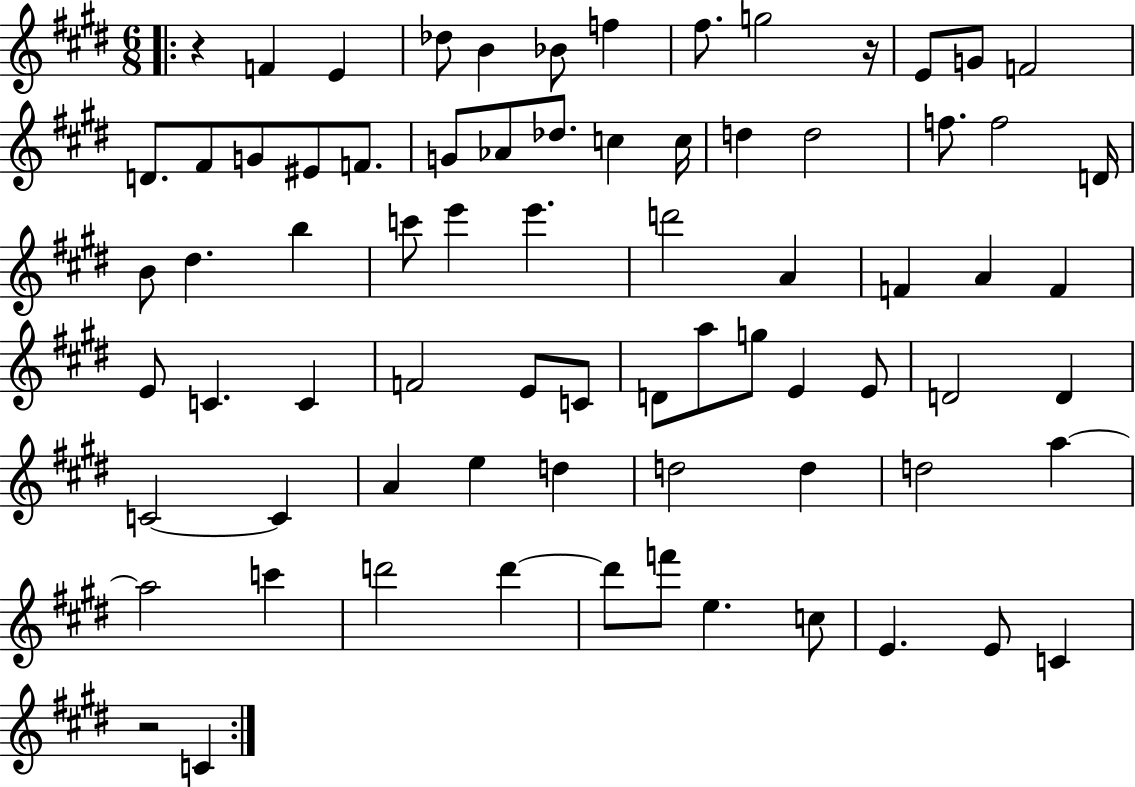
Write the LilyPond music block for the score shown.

{
  \clef treble
  \numericTimeSignature
  \time 6/8
  \key e \major
  \repeat volta 2 { \bar ".|:" r4 f'4 e'4 | des''8 b'4 bes'8 f''4 | fis''8. g''2 r16 | e'8 g'8 f'2 | \break d'8. fis'8 g'8 eis'8 f'8. | g'8 aes'8 des''8. c''4 c''16 | d''4 d''2 | f''8. f''2 d'16 | \break b'8 dis''4. b''4 | c'''8 e'''4 e'''4. | d'''2 a'4 | f'4 a'4 f'4 | \break e'8 c'4. c'4 | f'2 e'8 c'8 | d'8 a''8 g''8 e'4 e'8 | d'2 d'4 | \break c'2~ c'4 | a'4 e''4 d''4 | d''2 d''4 | d''2 a''4~ | \break a''2 c'''4 | d'''2 d'''4~ | d'''8 f'''8 e''4. c''8 | e'4. e'8 c'4 | \break r2 c'4 | }
}